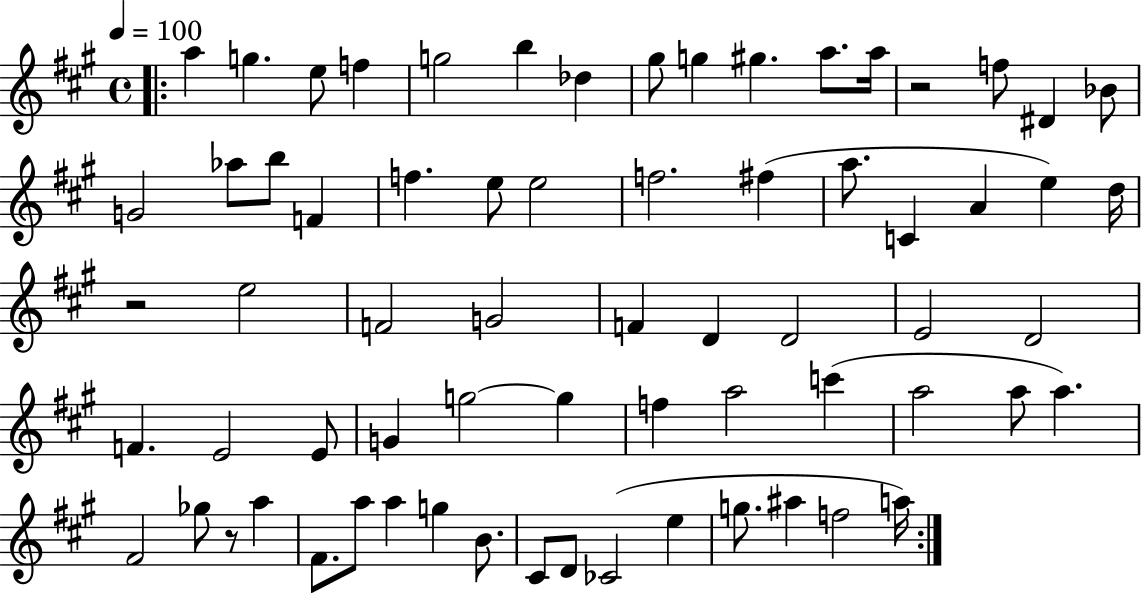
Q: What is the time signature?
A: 4/4